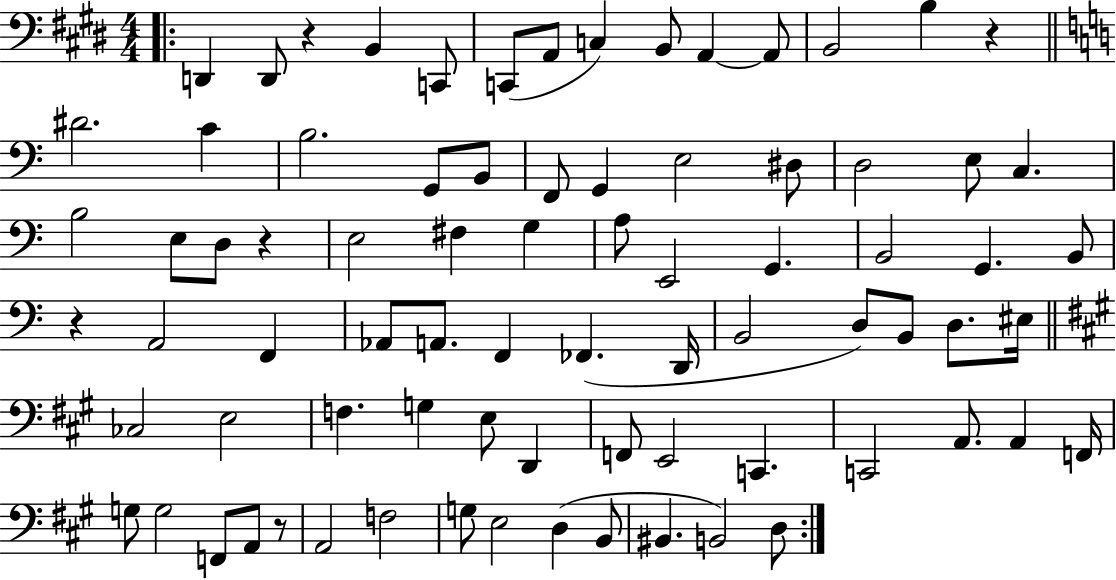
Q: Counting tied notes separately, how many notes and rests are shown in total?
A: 79